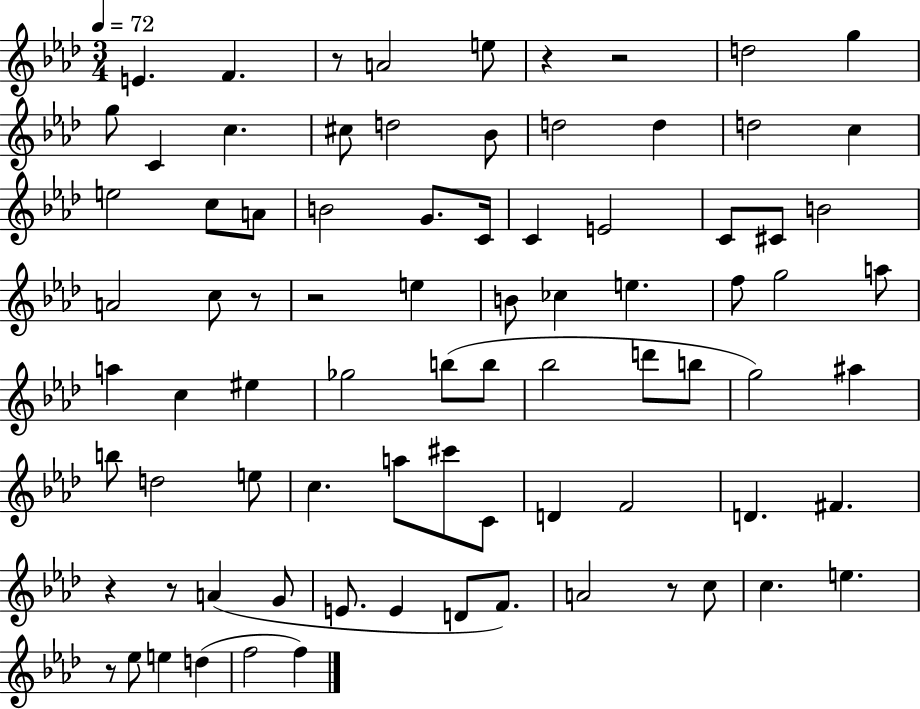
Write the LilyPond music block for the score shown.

{
  \clef treble
  \numericTimeSignature
  \time 3/4
  \key aes \major
  \tempo 4 = 72
  e'4. f'4. | r8 a'2 e''8 | r4 r2 | d''2 g''4 | \break g''8 c'4 c''4. | cis''8 d''2 bes'8 | d''2 d''4 | d''2 c''4 | \break e''2 c''8 a'8 | b'2 g'8. c'16 | c'4 e'2 | c'8 cis'8 b'2 | \break a'2 c''8 r8 | r2 e''4 | b'8 ces''4 e''4. | f''8 g''2 a''8 | \break a''4 c''4 eis''4 | ges''2 b''8( b''8 | bes''2 d'''8 b''8 | g''2) ais''4 | \break b''8 d''2 e''8 | c''4. a''8 cis'''8 c'8 | d'4 f'2 | d'4. fis'4. | \break r4 r8 a'4( g'8 | e'8. e'4 d'8 f'8.) | a'2 r8 c''8 | c''4. e''4. | \break r8 ees''8 e''4 d''4( | f''2 f''4) | \bar "|."
}